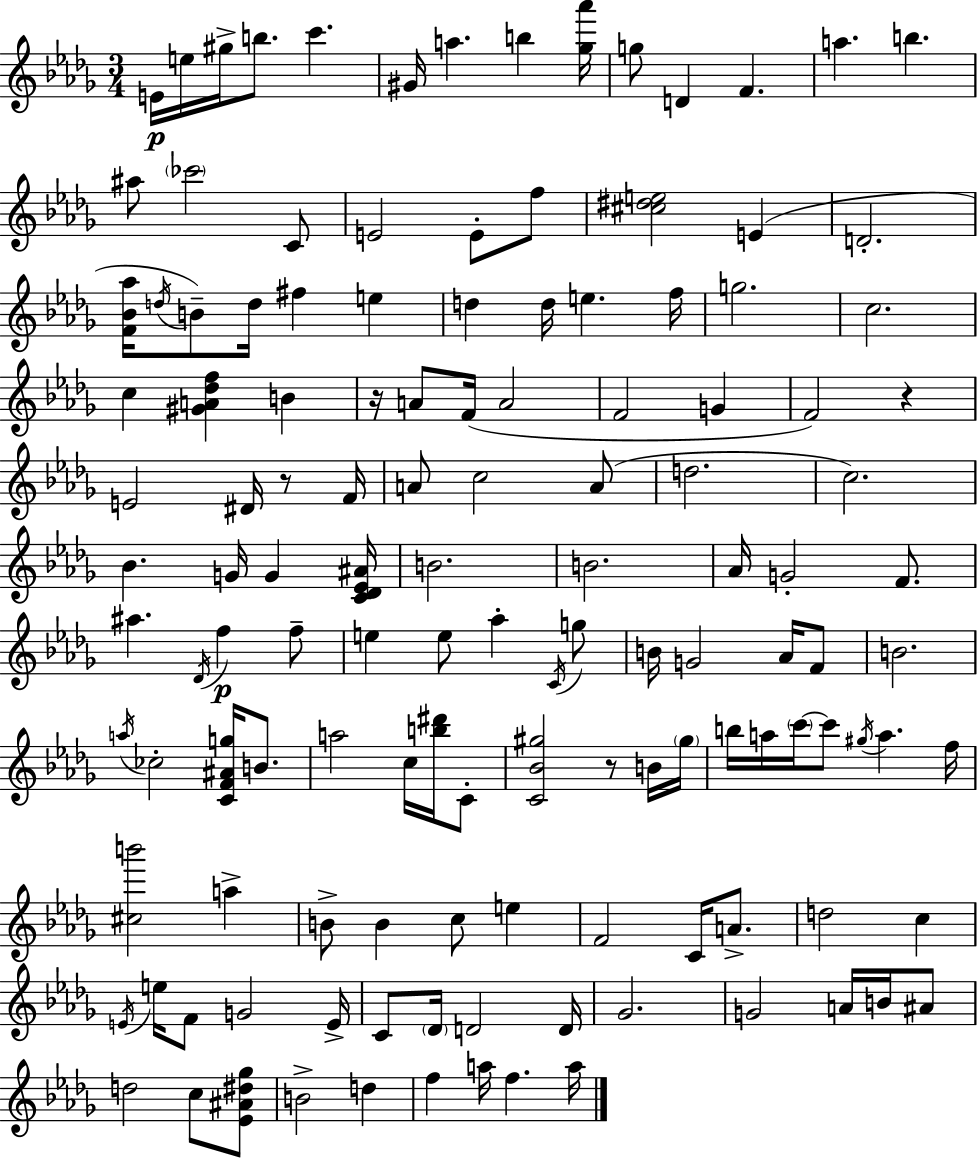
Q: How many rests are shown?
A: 4